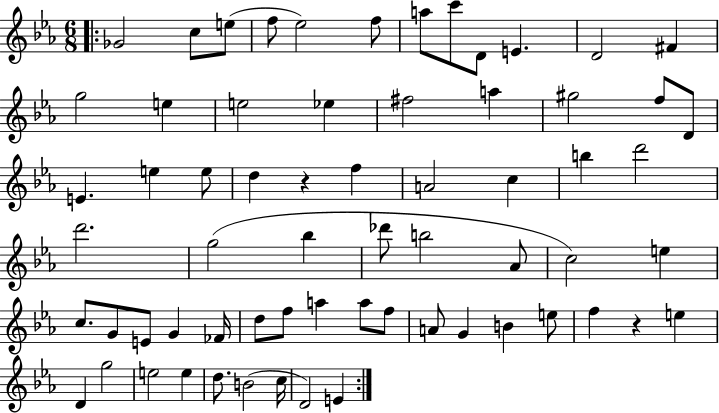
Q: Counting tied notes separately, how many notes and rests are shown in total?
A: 65